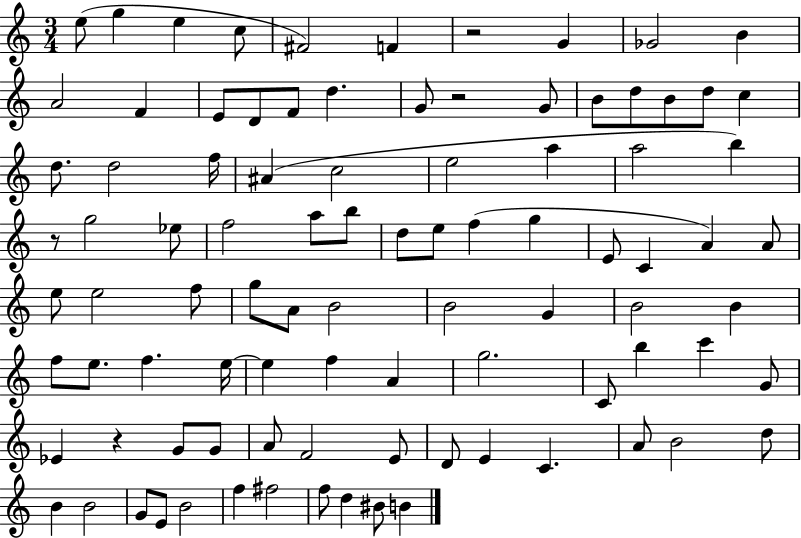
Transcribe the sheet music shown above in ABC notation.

X:1
T:
M:3/4
L:1/8
K:C
(e g2 e2 c | ^F4) =F2 | z4 G2 | _G4 B2 |
A4 F2 | E D F d3 | G z4 G | B d B d c2 |
d3/2 d4 f/2 | (^A2 c4 | e4 a2 | a4 b2) |
z g4 _e | f4 a b | d e (f2 g2 | E C2 A2) A |
e e4 f | g A B4 | B4 G2 | B4 B2 |
f e3/2 f3 e/2- | e2 f2 A2 | g6 | C b2 c'2 G |
_E2 z2 G G | A F4 E | D E2 C3 | A B4 d |
B2 B4 | G E B4 | f2 ^f4 | f d2 ^B =B2 |]